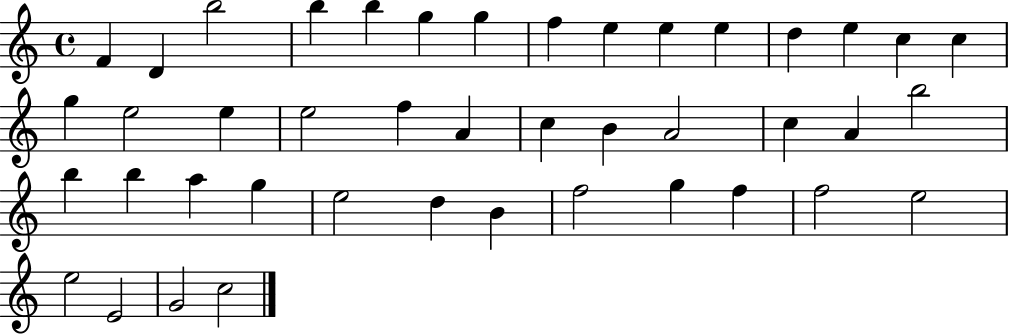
X:1
T:
M:C
L:1/8
K:C
F2 D2 b4 | b2 b2 g2 g2 | f2 e2 e2 e2 | d2 e2 c2 c2 |
g2 e4 e2 | e4 f2 A2 | c2 B2 A4 | c2 A2 b4 |
b2 b2 a2 g2 | e4 d2 B2 | f4 g2 f2 | f4 e4 |
e4 E4 | G4 c4 |]